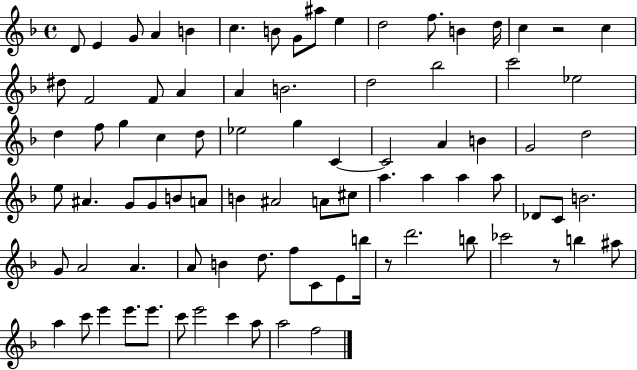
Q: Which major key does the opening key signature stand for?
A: F major